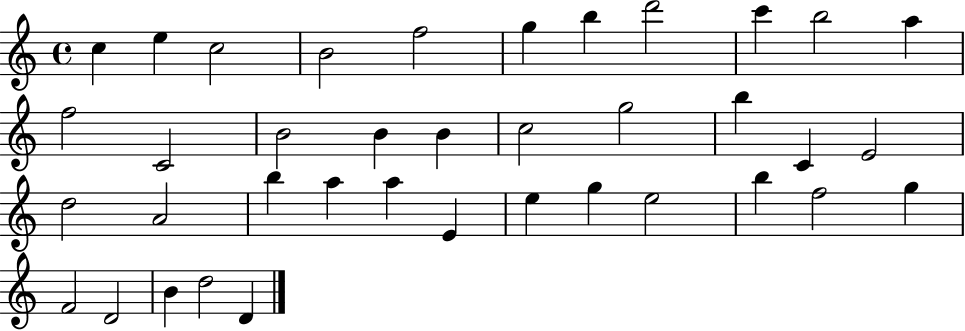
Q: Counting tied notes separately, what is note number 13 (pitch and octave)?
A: C4